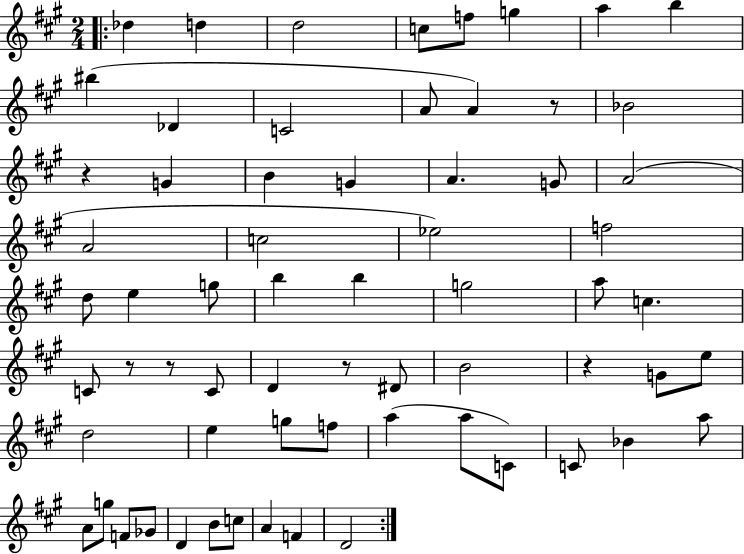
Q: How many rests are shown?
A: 6